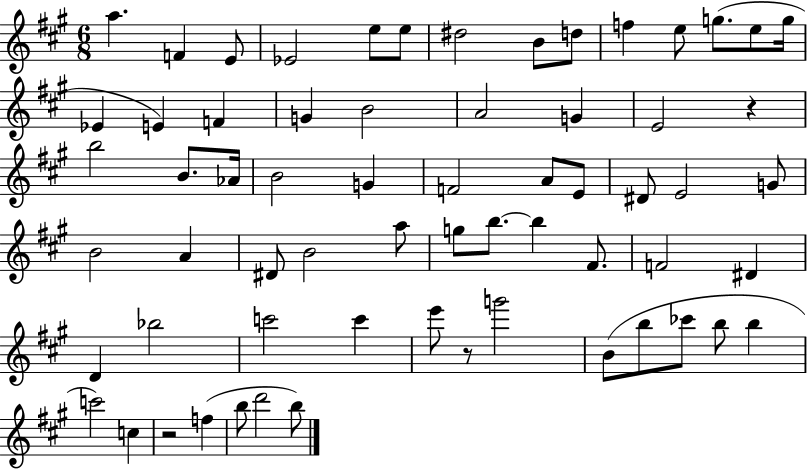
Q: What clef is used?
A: treble